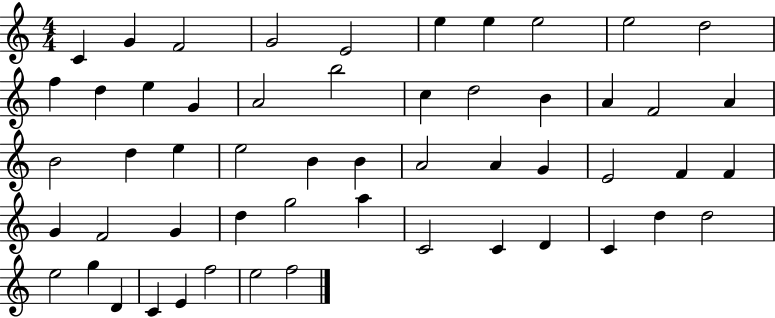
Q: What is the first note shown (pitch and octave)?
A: C4